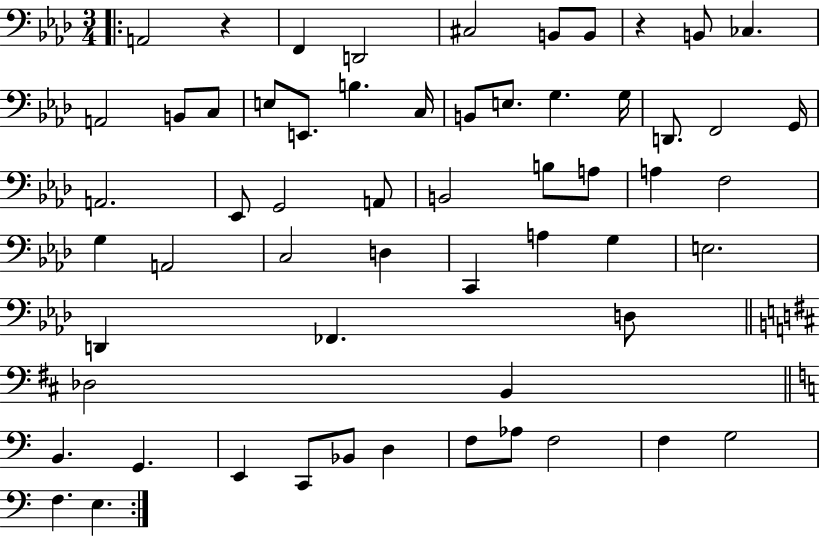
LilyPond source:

{
  \clef bass
  \numericTimeSignature
  \time 3/4
  \key aes \major
  \repeat volta 2 { \bar ".|:" a,2 r4 | f,4 d,2 | cis2 b,8 b,8 | r4 b,8 ces4. | \break a,2 b,8 c8 | e8 e,8. b4. c16 | b,8 e8. g4. g16 | d,8. f,2 g,16 | \break a,2. | ees,8 g,2 a,8 | b,2 b8 a8 | a4 f2 | \break g4 a,2 | c2 d4 | c,4 a4 g4 | e2. | \break d,4 fes,4. d8 | \bar "||" \break \key d \major des2 b,4 | \bar "||" \break \key a \minor b,4. g,4. | e,4 c,8 bes,8 d4 | f8 aes8 f2 | f4 g2 | \break f4. e4. | }
}